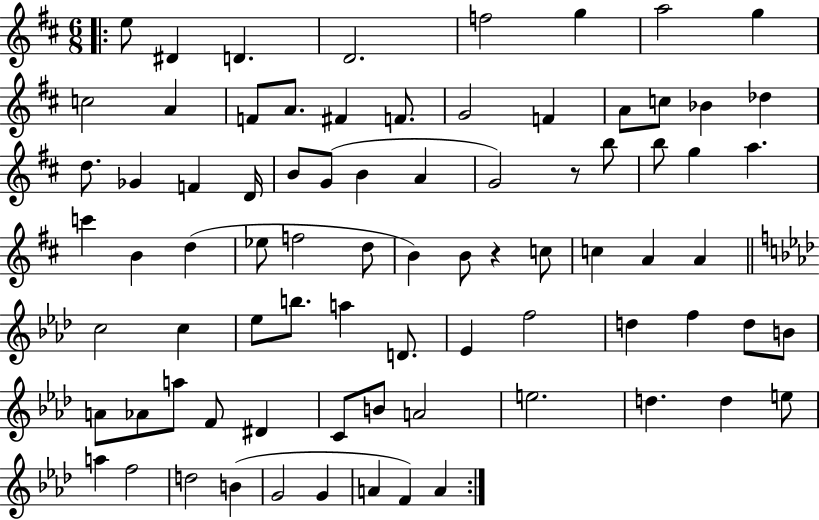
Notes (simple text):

E5/e D#4/q D4/q. D4/h. F5/h G5/q A5/h G5/q C5/h A4/q F4/e A4/e. F#4/q F4/e. G4/h F4/q A4/e C5/e Bb4/q Db5/q D5/e. Gb4/q F4/q D4/s B4/e G4/e B4/q A4/q G4/h R/e B5/e B5/e G5/q A5/q. C6/q B4/q D5/q Eb5/e F5/h D5/e B4/q B4/e R/q C5/e C5/q A4/q A4/q C5/h C5/q Eb5/e B5/e. A5/q D4/e. Eb4/q F5/h D5/q F5/q D5/e B4/e A4/e Ab4/e A5/e F4/e D#4/q C4/e B4/e A4/h E5/h. D5/q. D5/q E5/e A5/q F5/h D5/h B4/q G4/h G4/q A4/q F4/q A4/q